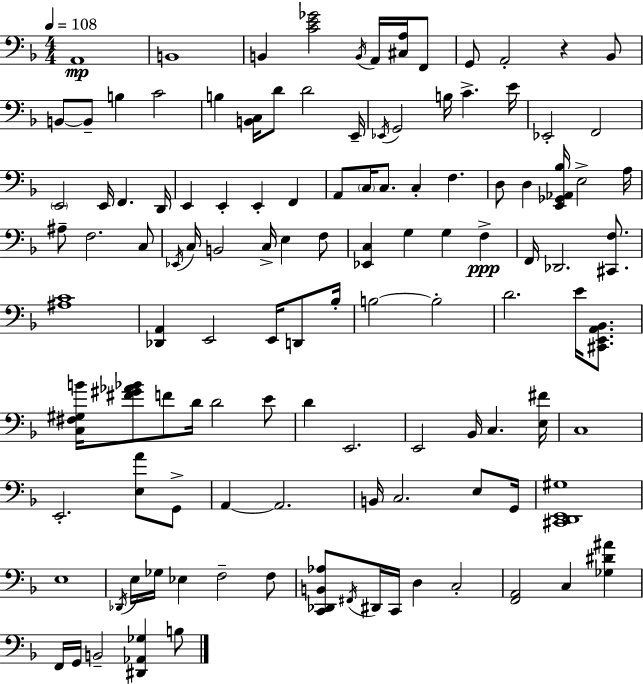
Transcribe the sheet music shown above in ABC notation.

X:1
T:
M:4/4
L:1/8
Q:1/4=108
K:F clef=bass
!mp!A,,8 | =B,,8 | =B,,2 [CE_G]4 {/=B,,/2} A,,/2 [^C,A,]/2 F,, | G,, .A,,4 z2 B,, |
=B,,- !tenuto!=B,, =B,2 C4 | =B,2 [=B,,C,]/2 D D4 !tenuto!E,,/2 | {/_E,,/2} G,,4 =B,/2 !accent!C3 =E/2 | ._E,,4 F,,4 |
E,,4 E,,/2 F,,3 D,,/2 | E,,2 .E,,2 .E,,2 F,,2 | A,, C,/2 C,3/2 .C,2 F,3 | D, D,2 [E,,_G,,_A,,B,]/2 !accent!E,4 =A,/2 |
!tenuto!^A, F,6 C, | {/_E,,/2} C,/2 =B,,4 !accent!C,/2 =E,2 F, | [_E,,C,]2 G,2 G,2 !ppp!!accent!F,2 | F,,/2 _D,,6 [^C,,F,]3/2 |
[^A,C]8 | [_D,,A,,]2 E,,4 E,,/2 =D,, .B,/2 | =B,4- .=B,4 | D6 E/2 [^C,,E,,A,,B,,]3/2 |
[C,^F,^G,=B]/2 [^F^G_A_B] =F D/2 D4 E | D2 E,,6 | E,,4 B,,/2 C,3 [E,^F]/2 | C,8 |
.E,,6 [E,A] !accent!G,, | A,,2- A,,6 | =B,,/2 C,6 E, G,,/2 | [^C,,D,,E,,^G,]8 |
E,8 | {/_D,,/2} E,/2 _G,/2 _E,2 !tenuto!F,4 F, | [C,,_D,,=B,,_A,] {/^F,,/2} ^D,,/2 C,,/2 =D,2 .C,4 | [F,,A,,]4 C,2 [_G,^D^A]2 |
F,,/2 G,,/2 !tenuto!=B,,4 [^D,,_A,,_G,]2 =B, |]